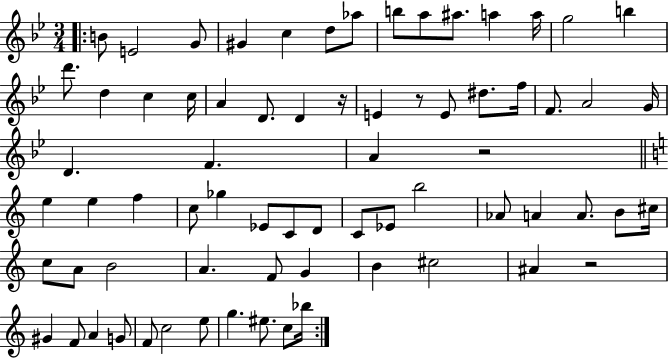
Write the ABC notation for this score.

X:1
T:
M:3/4
L:1/8
K:Bb
|: =B =E4 G | ^G2 c2 d _a | =b a ^a3/2 =a2 =a/2 | g4 =b2 |
d'3/2 d2 c2 c/2 | A2 D3/2 D2 z/2 | =E2 z =E ^d3/2 f/2 | F3/2 A4 G/2 |
D3 F3 | A2 z4 ||
K:C
e2 e2 f2 | c _g2 _E C D | C _E b4 | _A =A2 =A3/2 B ^c/2 |
c A B4 | A3 F G2 | B2 ^c4 | ^A2 z4 |
^G2 F A2 =G | F c4 e | g3 ^e3/2 c _b/2 :|